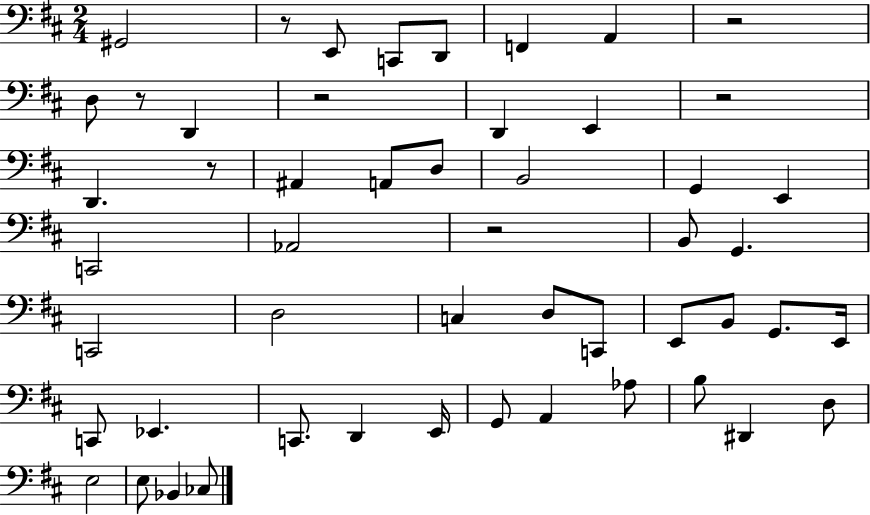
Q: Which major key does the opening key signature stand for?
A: D major